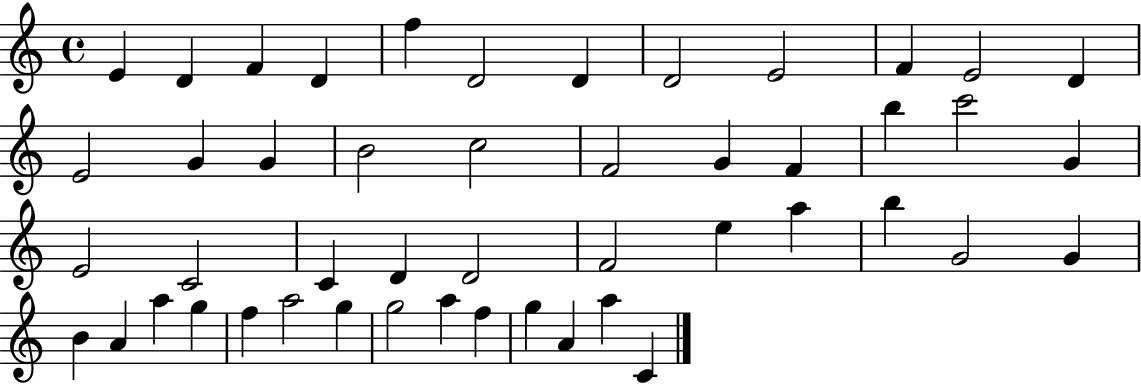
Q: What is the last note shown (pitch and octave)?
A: C4